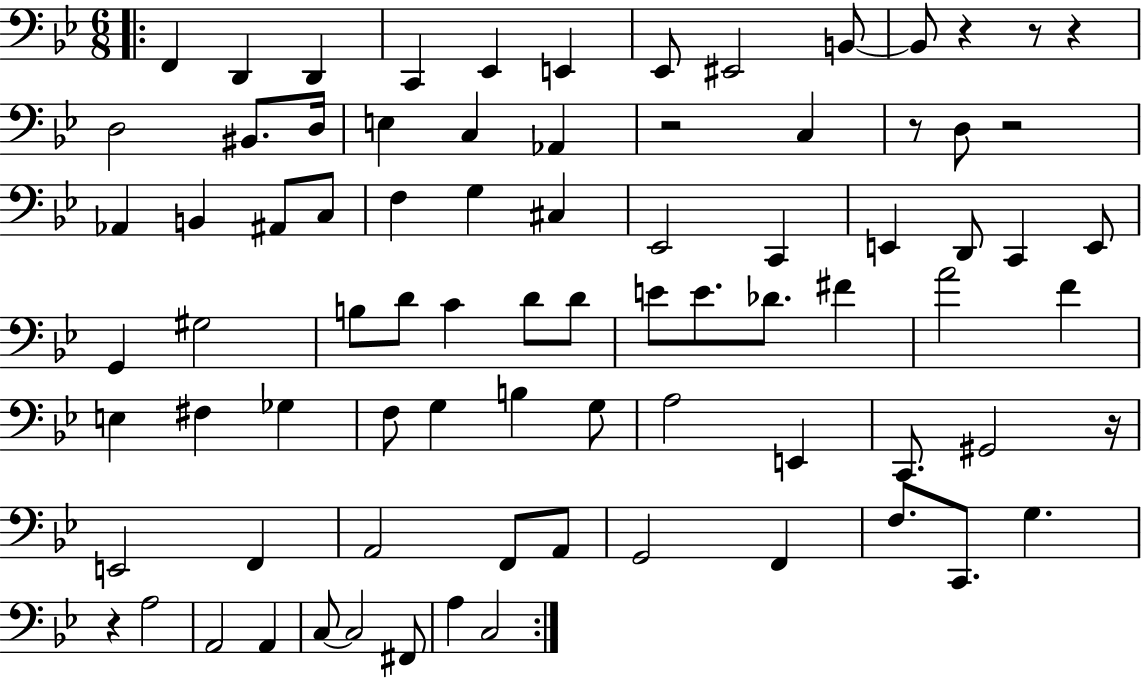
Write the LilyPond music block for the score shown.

{
  \clef bass
  \numericTimeSignature
  \time 6/8
  \key bes \major
  \repeat volta 2 { \bar ".|:" f,4 d,4 d,4 | c,4 ees,4 e,4 | ees,8 eis,2 b,8~ | b,8 r4 r8 r4 | \break d2 bis,8. d16 | e4 c4 aes,4 | r2 c4 | r8 d8 r2 | \break aes,4 b,4 ais,8 c8 | f4 g4 cis4 | ees,2 c,4 | e,4 d,8 c,4 e,8 | \break g,4 gis2 | b8 d'8 c'4 d'8 d'8 | e'8 e'8. des'8. fis'4 | a'2 f'4 | \break e4 fis4 ges4 | f8 g4 b4 g8 | a2 e,4 | c,8. gis,2 r16 | \break e,2 f,4 | a,2 f,8 a,8 | g,2 f,4 | f8. c,8. g4. | \break r4 a2 | a,2 a,4 | c8~ c2 fis,8 | a4 c2 | \break }
}